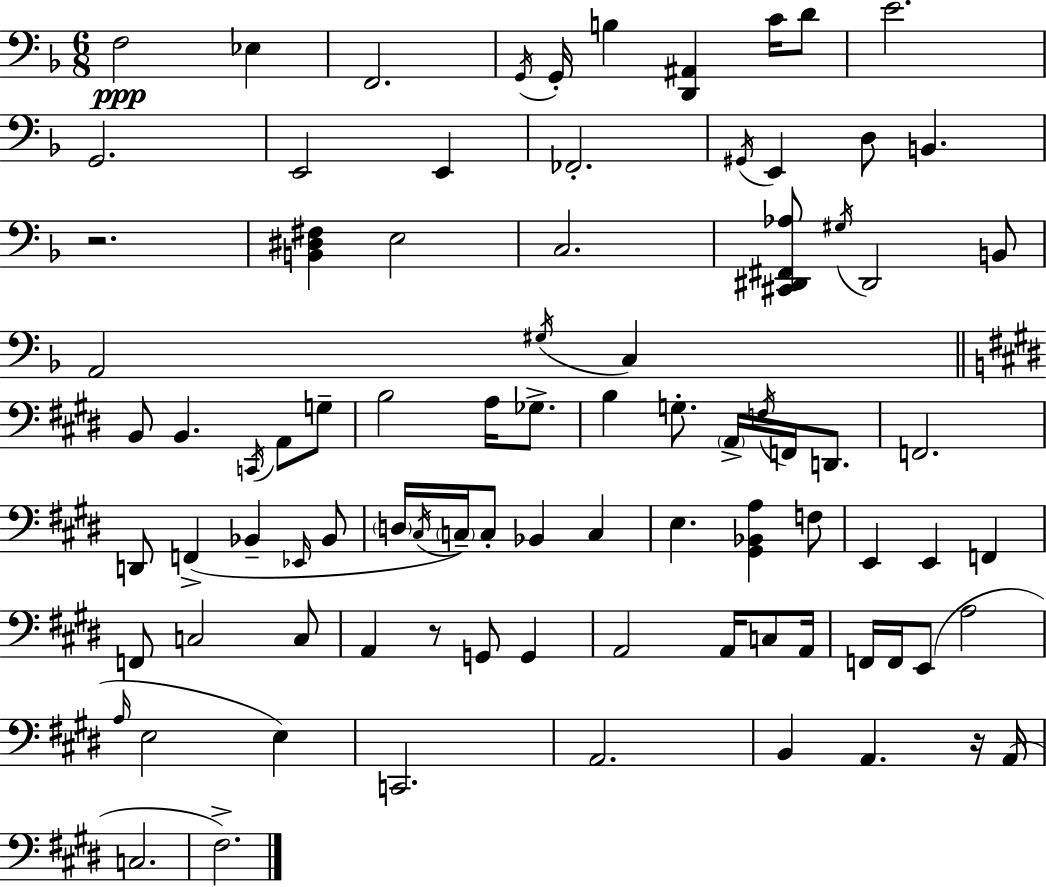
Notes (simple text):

F3/h Eb3/q F2/h. {G2/s} G2/s B3/q [D2,A#2]/q C4/s D4/e E4/h. G2/h. E2/h E2/q Fb2/h. {G#2/s} E2/q D3/e B2/q. R/h. [B2,D#3,F#3]/q E3/h C3/h. [C#2,D#2,F#2,Ab3]/e {G#3/s} D#2/h B2/e A2/h {G#3/s} C3/q B2/e B2/q. {C2/s} A2/e G3/e B3/h A3/s Gb3/e. B3/q G3/e. A2/s {F3/s} F2/s D2/e. F2/h. D2/e F2/q Bb2/q {Eb2/s} Bb2/e D3/s {C#3/s} C3/s C3/e Bb2/q C3/q E3/q. [G#2,Bb2,A3]/q F3/e E2/q E2/q F2/q F2/e C3/h C3/e A2/q R/e G2/e G2/q A2/h A2/s C3/e A2/s F2/s F2/s E2/e A3/h {A3/s} E3/h E3/q C2/h. A2/h. B2/q A2/q. R/s A2/s C3/h. F#3/h.